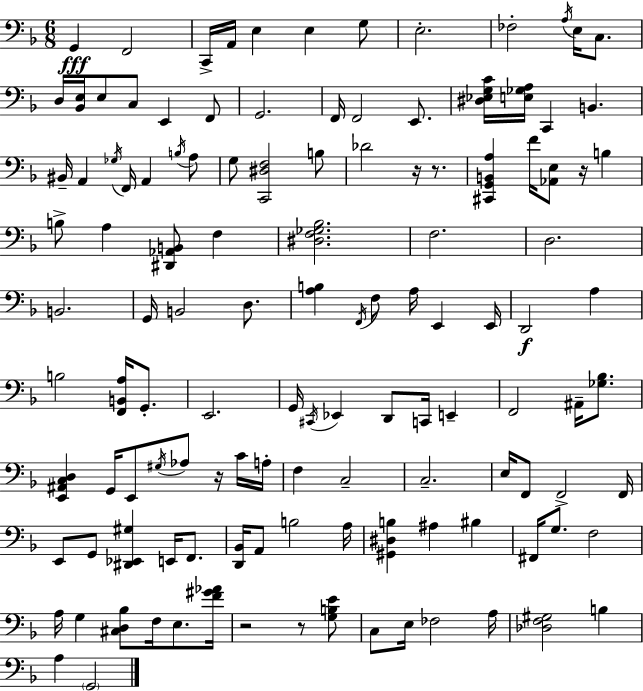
{
  \clef bass
  \numericTimeSignature
  \time 6/8
  \key d \minor
  g,4\fff f,2 | c,16-> a,16 e4 e4 g8 | e2.-. | fes2-. \acciaccatura { a16 } e16 c8. | \break d16 <bes, e>16 e8 c8 e,4 f,8 | g,2. | f,16 f,2 e,8. | <dis ees g c'>16 <e ges a>16 c,4 b,4. | \break bis,16-- a,4 \acciaccatura { ges16 } f,16 a,4 \acciaccatura { b16 } a8 | g8 <c, dis f>2 b8 | des'2 r16 r8. | <cis, g, b, a>4 f'16 <aes, e>8 r16 b4 | \break b8-> a4 <dis, aes, b,>8 f4 | <dis f ges bes>2. | f2. | d2. | \break b,2. | g,16 b,2 d8. | <a b>4 \acciaccatura { f,16 } f8 a16 e,4 e,16 | d,2\f a4 | \break b2 <f, b, a>16 g,8.-. | e,2. | g,16 \acciaccatura { cis,16 } ees,4 d,8 c,16 e,4-- | f,2 ais,16-- <ges bes>8. | \break <e, ais, c d>4 g,16 e,8 \acciaccatura { gis16 } aes8 r16 c'16 a16-. | f4 c2-- | c2.-- | e16 f,8 f,2-> f,16 | \break e,8 g,8 <dis, ees, gis>4 e,16 f,8. | <d, bes,>16 a,8 b2 a16 | <gis, dis b>4 ais4 bis4 | fis,16 g8. f2 | \break a16 g4 <cis d bes>8 f16 e8. <f' gis' aes'>16 | r2 r8 <g b e'>8 | c8 e16 fes2 a16 | <des f gis>2 b4 | \break a4 \parenthesize g,2 | \bar "|."
}